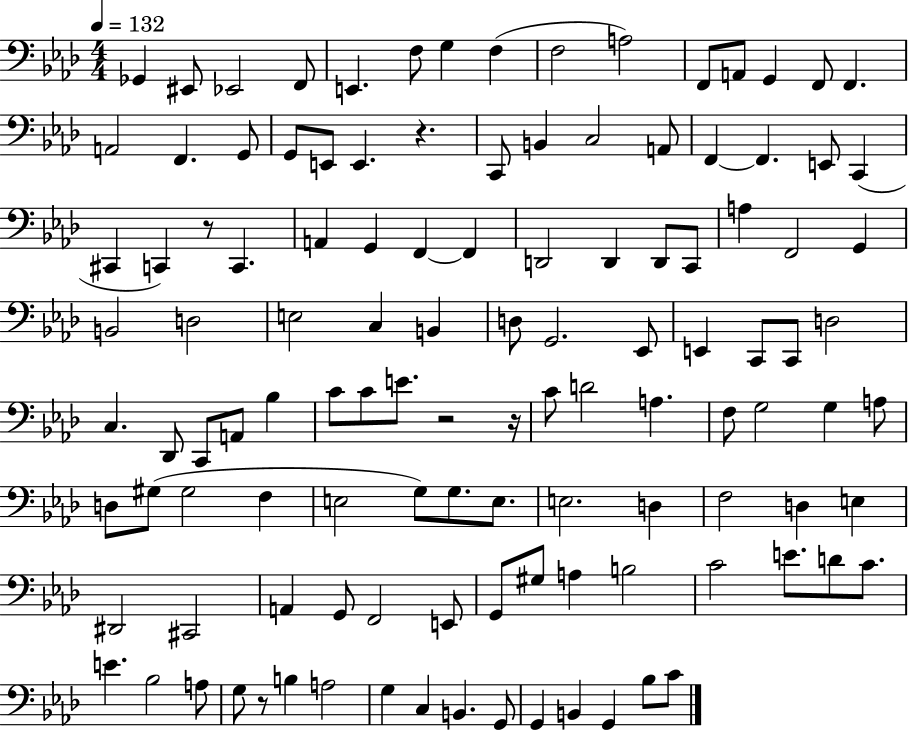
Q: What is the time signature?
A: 4/4